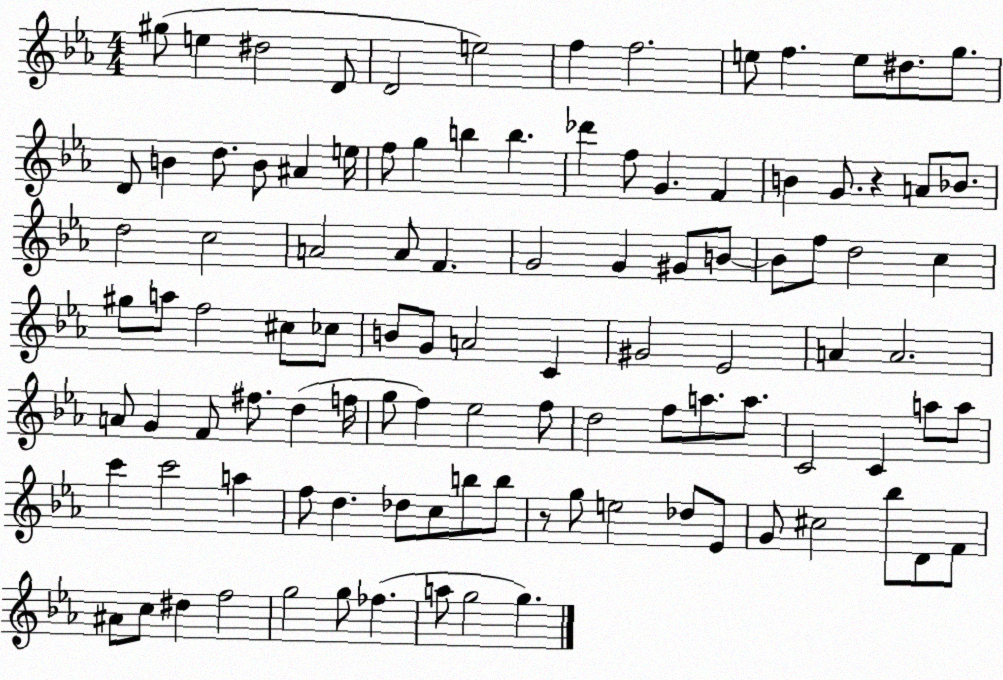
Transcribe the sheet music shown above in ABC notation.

X:1
T:
M:4/4
L:1/8
K:Eb
(^g =e2 ^d4 =D | D4 =e4) | f2 f6 | =e f3 =e ^d3/2 g3/2 |
D =B2 d3/2 =B ^A2 =e/2 | f g2 =b2 =b3 | _d'2 f G3 F2 | =B2 G3/2 z2 =A _B3/2 |
d4 c4 | =A4 =A F3 | G4 G2 ^G =B- | =B f d4 c2 |
^g =a f4 ^c _c | =B G =A4 C2 | ^G4 E4 | =A2 =A6 |
=A G2 F ^f3/2 (d2 =f/2 | g f2) e4 f | d4 f =a3/2 =a3/2 | C4 C2 =a =a |
c'2 c'4 =a2 | f d3 _d c =b =b | z g =e4 _d _E | G ^c4 b D F |
^A c ^d2 f4 | g4 g (_f3 | =a g4 g3) |]